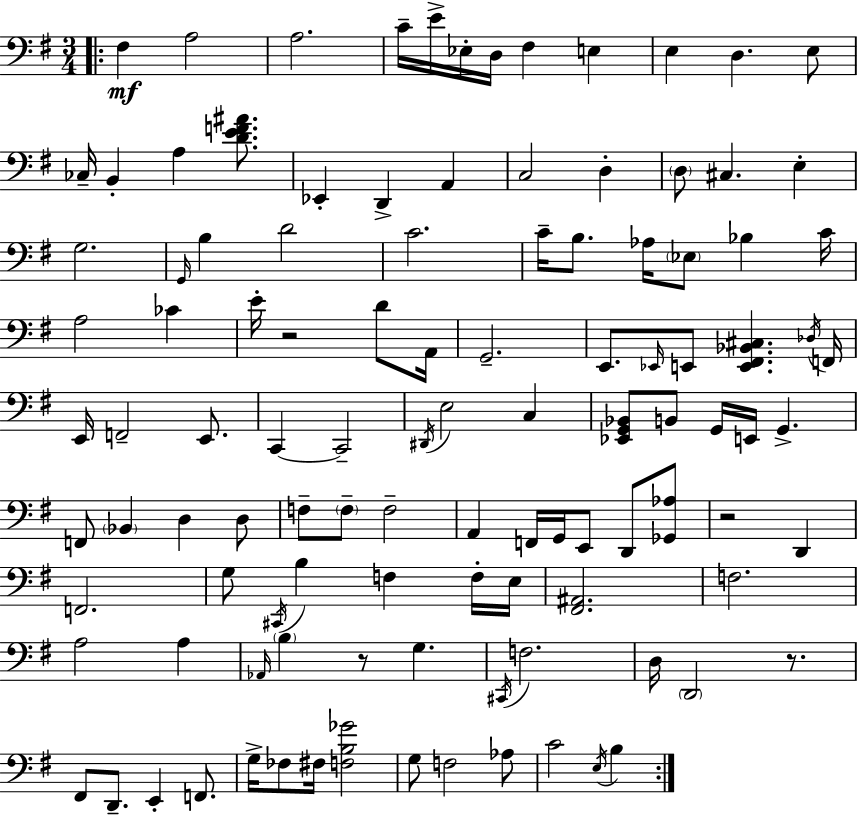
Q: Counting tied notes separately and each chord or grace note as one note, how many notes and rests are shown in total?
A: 110